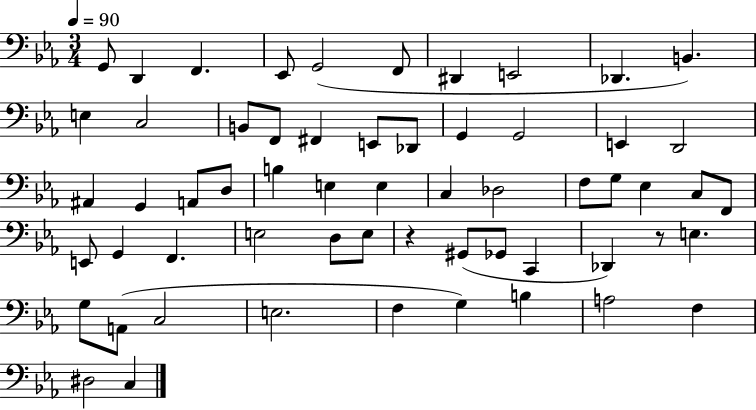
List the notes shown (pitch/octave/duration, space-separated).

G2/e D2/q F2/q. Eb2/e G2/h F2/e D#2/q E2/h Db2/q. B2/q. E3/q C3/h B2/e F2/e F#2/q E2/e Db2/e G2/q G2/h E2/q D2/h A#2/q G2/q A2/e D3/e B3/q E3/q E3/q C3/q Db3/h F3/e G3/e Eb3/q C3/e F2/e E2/e G2/q F2/q. E3/h D3/e E3/e R/q G#2/e Gb2/e C2/q Db2/q R/e E3/q. G3/e A2/e C3/h E3/h. F3/q G3/q B3/q A3/h F3/q D#3/h C3/q